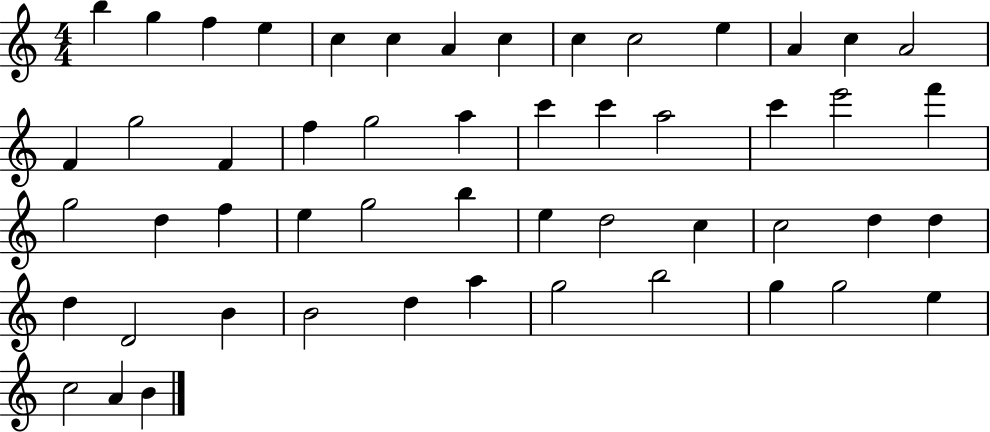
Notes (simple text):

B5/q G5/q F5/q E5/q C5/q C5/q A4/q C5/q C5/q C5/h E5/q A4/q C5/q A4/h F4/q G5/h F4/q F5/q G5/h A5/q C6/q C6/q A5/h C6/q E6/h F6/q G5/h D5/q F5/q E5/q G5/h B5/q E5/q D5/h C5/q C5/h D5/q D5/q D5/q D4/h B4/q B4/h D5/q A5/q G5/h B5/h G5/q G5/h E5/q C5/h A4/q B4/q